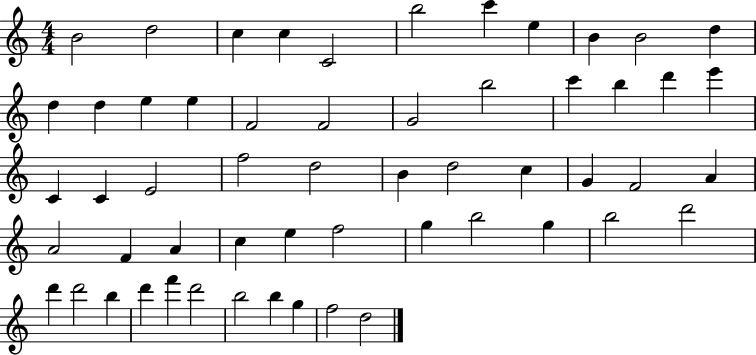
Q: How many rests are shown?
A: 0